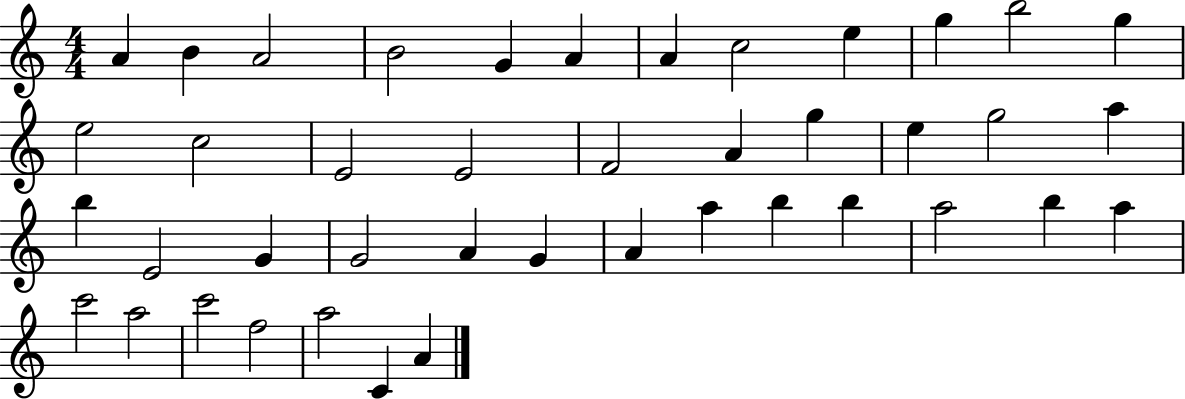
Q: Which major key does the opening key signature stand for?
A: C major